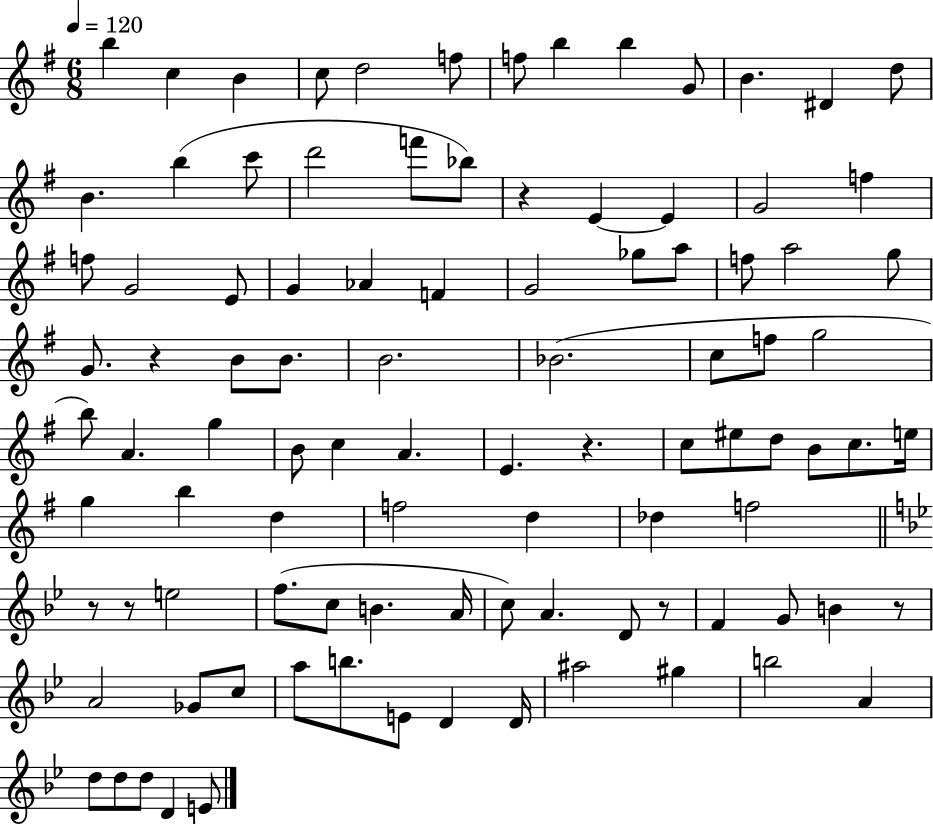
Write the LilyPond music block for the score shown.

{
  \clef treble
  \numericTimeSignature
  \time 6/8
  \key g \major
  \tempo 4 = 120
  b''4 c''4 b'4 | c''8 d''2 f''8 | f''8 b''4 b''4 g'8 | b'4. dis'4 d''8 | \break b'4. b''4( c'''8 | d'''2 f'''8 bes''8) | r4 e'4~ e'4 | g'2 f''4 | \break f''8 g'2 e'8 | g'4 aes'4 f'4 | g'2 ges''8 a''8 | f''8 a''2 g''8 | \break g'8. r4 b'8 b'8. | b'2. | bes'2.( | c''8 f''8 g''2 | \break b''8) a'4. g''4 | b'8 c''4 a'4. | e'4. r4. | c''8 eis''8 d''8 b'8 c''8. e''16 | \break g''4 b''4 d''4 | f''2 d''4 | des''4 f''2 | \bar "||" \break \key g \minor r8 r8 e''2 | f''8.( c''8 b'4. a'16 | c''8) a'4. d'8 r8 | f'4 g'8 b'4 r8 | \break a'2 ges'8 c''8 | a''8 b''8. e'8 d'4 d'16 | ais''2 gis''4 | b''2 a'4 | \break d''8 d''8 d''8 d'4 e'8 | \bar "|."
}